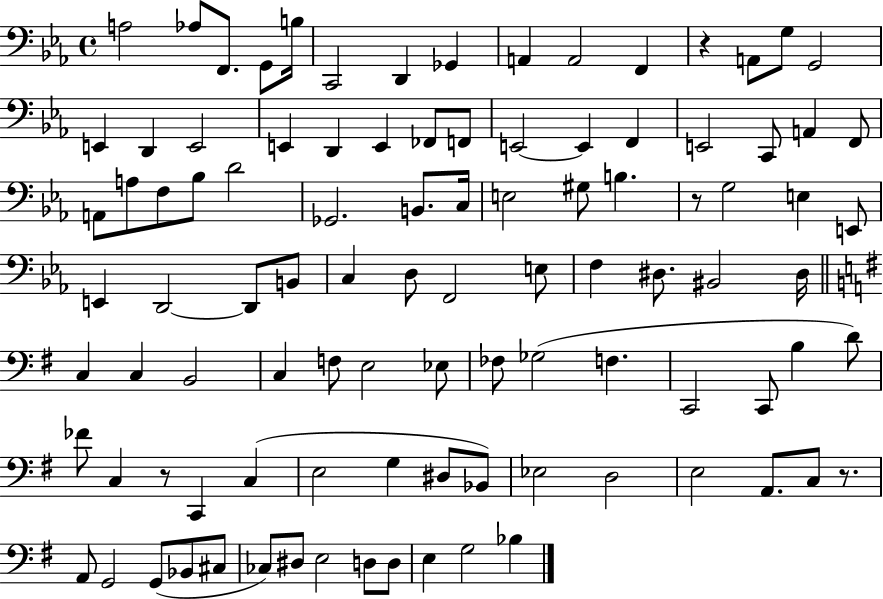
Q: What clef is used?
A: bass